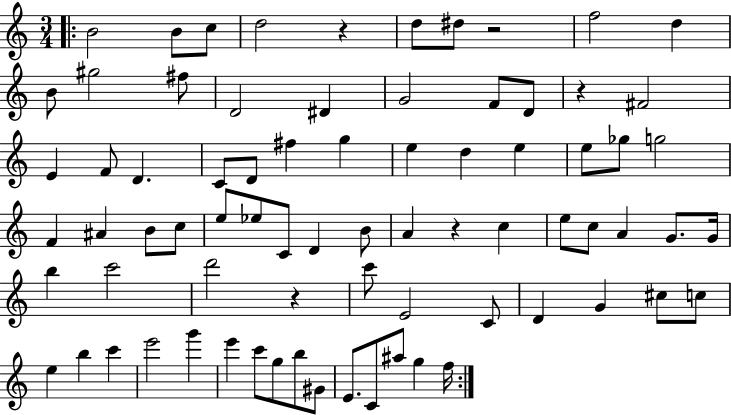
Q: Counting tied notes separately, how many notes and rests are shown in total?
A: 76